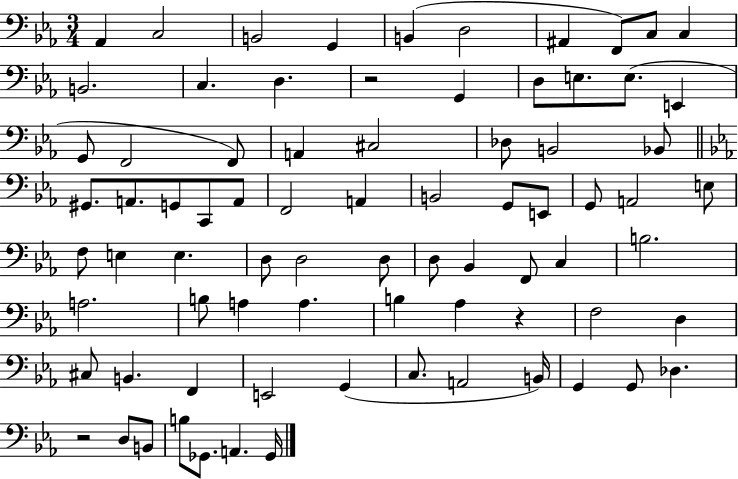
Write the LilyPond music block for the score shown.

{
  \clef bass
  \numericTimeSignature
  \time 3/4
  \key ees \major
  aes,4 c2 | b,2 g,4 | b,4( d2 | ais,4 f,8) c8 c4 | \break b,2. | c4. d4. | r2 g,4 | d8 e8. e8.( e,4 | \break g,8 f,2 f,8) | a,4 cis2 | des8 b,2 bes,8 | \bar "||" \break \key ees \major gis,8. a,8. g,8 c,8 a,8 | f,2 a,4 | b,2 g,8 e,8 | g,8 a,2 e8 | \break f8 e4 e4. | d8 d2 d8 | d8 bes,4 f,8 c4 | b2. | \break a2. | b8 a4 a4. | b4 aes4 r4 | f2 d4 | \break cis8 b,4. f,4 | e,2 g,4( | c8. a,2 b,16) | g,4 g,8 des4. | \break r2 d8 b,8 | b8 ges,8. a,4. ges,16 | \bar "|."
}